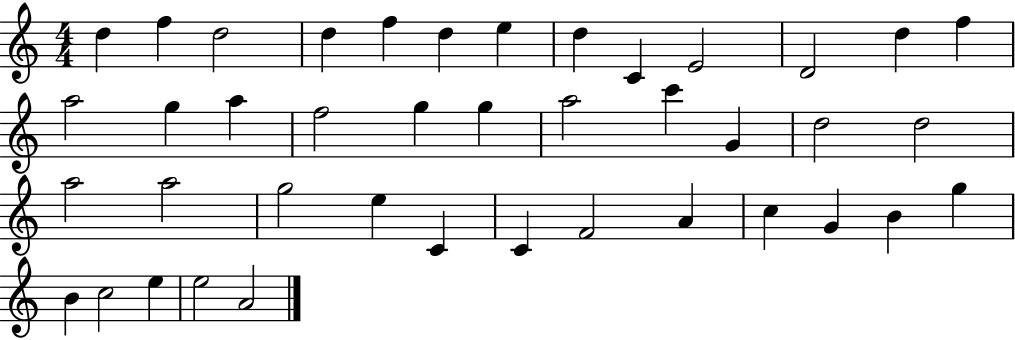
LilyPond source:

{
  \clef treble
  \numericTimeSignature
  \time 4/4
  \key c \major
  d''4 f''4 d''2 | d''4 f''4 d''4 e''4 | d''4 c'4 e'2 | d'2 d''4 f''4 | \break a''2 g''4 a''4 | f''2 g''4 g''4 | a''2 c'''4 g'4 | d''2 d''2 | \break a''2 a''2 | g''2 e''4 c'4 | c'4 f'2 a'4 | c''4 g'4 b'4 g''4 | \break b'4 c''2 e''4 | e''2 a'2 | \bar "|."
}